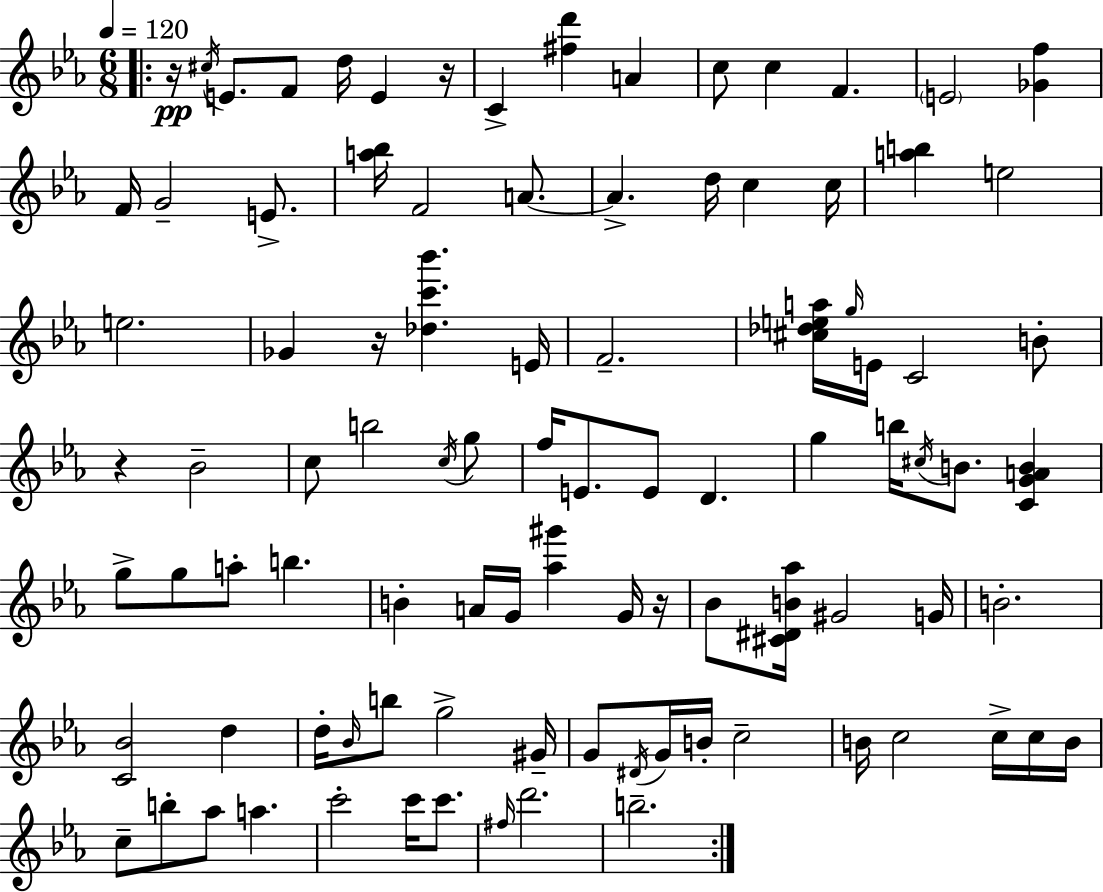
{
  \clef treble
  \numericTimeSignature
  \time 6/8
  \key ees \major
  \tempo 4 = 120
  \repeat volta 2 { \bar ".|:" r16\pp \acciaccatura { cis''16 } e'8. f'8 d''16 e'4 r16 | c'4-> <fis'' d'''>4 a'4 | c''8 c''4 f'4. | \parenthesize e'2 <ges' f''>4 | \break f'16 g'2-- e'8.-> | <a'' bes''>16 f'2 a'8.~ | a'4.-> d''16 c''4 c''16 | <a'' b''>4 e''2 | \break e''2. | ges'4 r16 <des'' c''' bes'''>4. e'16 | f'2.-- | <cis'' des'' e'' a''>16 \grace { g''16 } e'16 c'2 b'8-. | \break r4 bes'2-- | c''8 b''2 \acciaccatura { c''16 } g''8 | f''16 e'8. e'8 d'4. | g''4 b''16 \acciaccatura { cis''16 } b'8. <c' g' a' b'>4 | \break g''8-> g''8 a''8-. b''4. | b'4-. a'16 g'16 <aes'' gis'''>4 g'16 r16 | bes'8 <cis' dis' b' aes''>16 gis'2 g'16 | b'2.-. | \break <c' bes'>2 d''4 | d''16-. \grace { bes'16 } b''8 g''2-> gis'16-- | g'8 \acciaccatura { dis'16 } g'16 b'16-. c''2-- | b'16 c''2 c''16-> c''16 b'16 | \break c''8-- b''8-. aes''8 a''4. | c'''2-. c'''16 c'''8. | \grace { fis''16 } d'''2. | b''2.-- | \break }
}